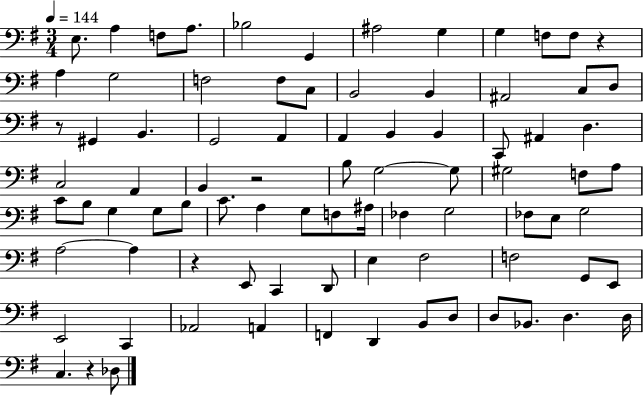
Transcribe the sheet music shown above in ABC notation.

X:1
T:
M:3/4
L:1/8
Q:1/4=144
K:G clef=bass
E,3/2 A,2 =F, A,3/2 | _B,4 G,,2 | ^A,4 G,2 | G,2 =F, =F, z2 |
A,2 G,4 | =F,4 =F, C, | B,,4 B,,2 | ^A,,4 C, D, |
z ^G,,2 B,,3 | G,,4 A,,2 | A,,2 B,,2 B,,2 | C,, ^A,,2 D,3 |
C,4 A,,2 | B,,2 z4 | B, G,4- G, | ^G,4 =F, A, |
C B, G,2 G, B, | C3/2 A,2 G, =F, ^A,/2 | _F,2 G,4 | _F, E, G,4 |
A,4- A,2 | z2 E,, C,,2 D,, | E,2 F,4 | =F,4 G,, E,, |
E,,4 C,,2 | _A,,4 =A,,2 | =F,,2 D,,2 B,, D, | D, _B,,3/2 D,3 D,/2 |
C,3 z2 _D, |]